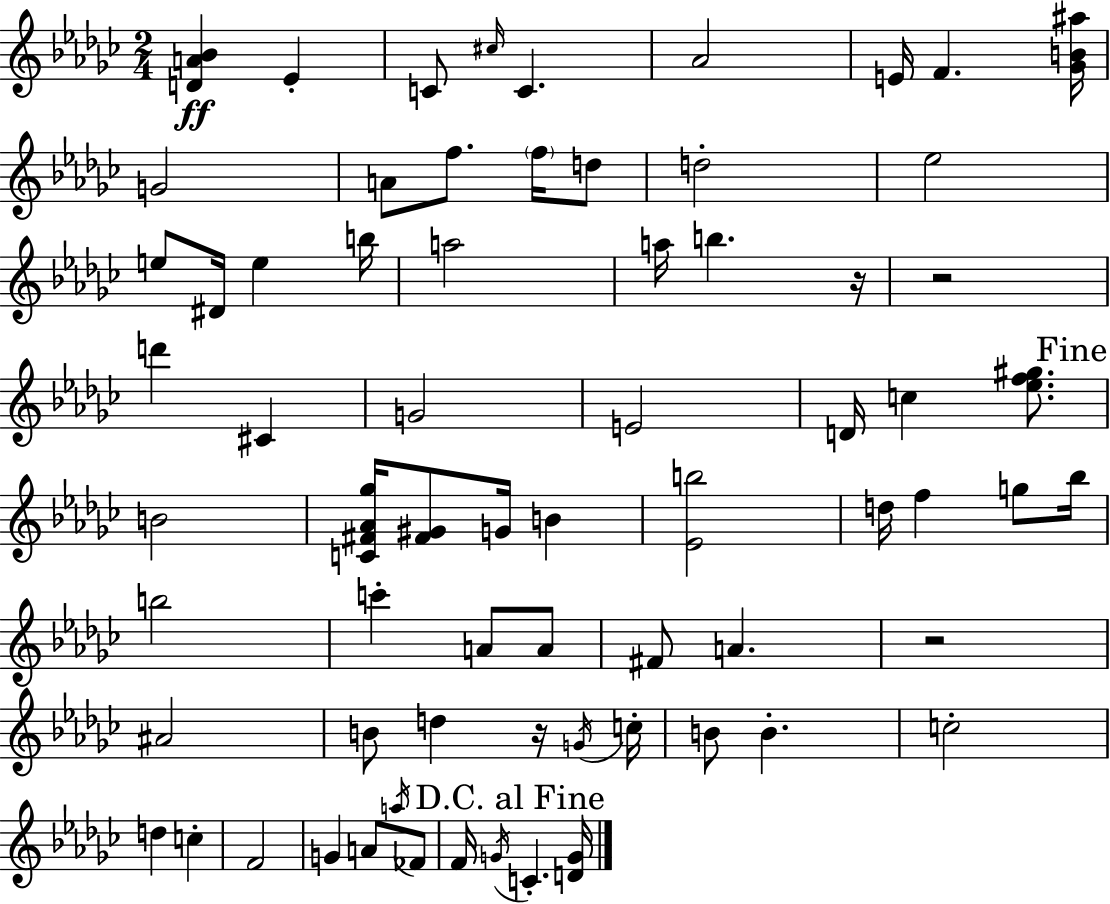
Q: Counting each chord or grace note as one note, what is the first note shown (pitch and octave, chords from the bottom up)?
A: [D4,A4,Bb4]